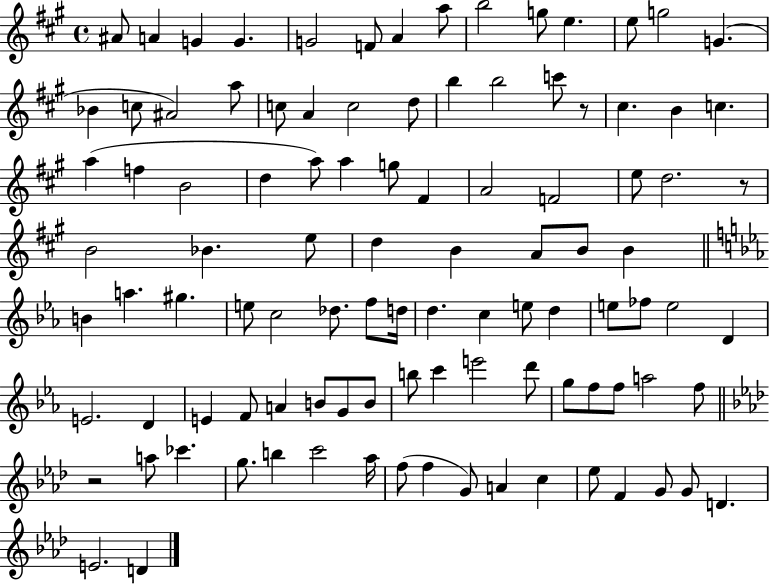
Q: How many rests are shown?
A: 3